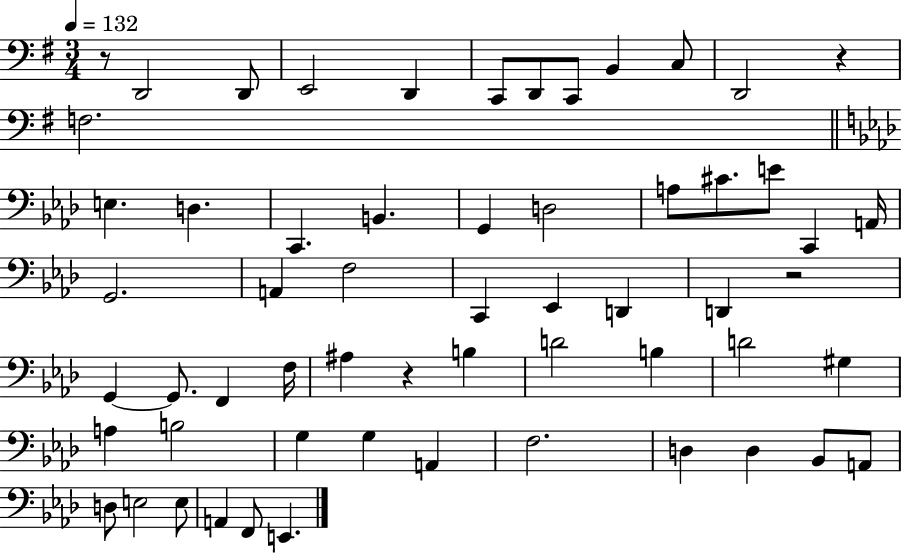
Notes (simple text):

R/e D2/h D2/e E2/h D2/q C2/e D2/e C2/e B2/q C3/e D2/h R/q F3/h. E3/q. D3/q. C2/q. B2/q. G2/q D3/h A3/e C#4/e. E4/e C2/q A2/s G2/h. A2/q F3/h C2/q Eb2/q D2/q D2/q R/h G2/q G2/e. F2/q F3/s A#3/q R/q B3/q D4/h B3/q D4/h G#3/q A3/q B3/h G3/q G3/q A2/q F3/h. D3/q D3/q Bb2/e A2/e D3/e E3/h E3/e A2/q F2/e E2/q.